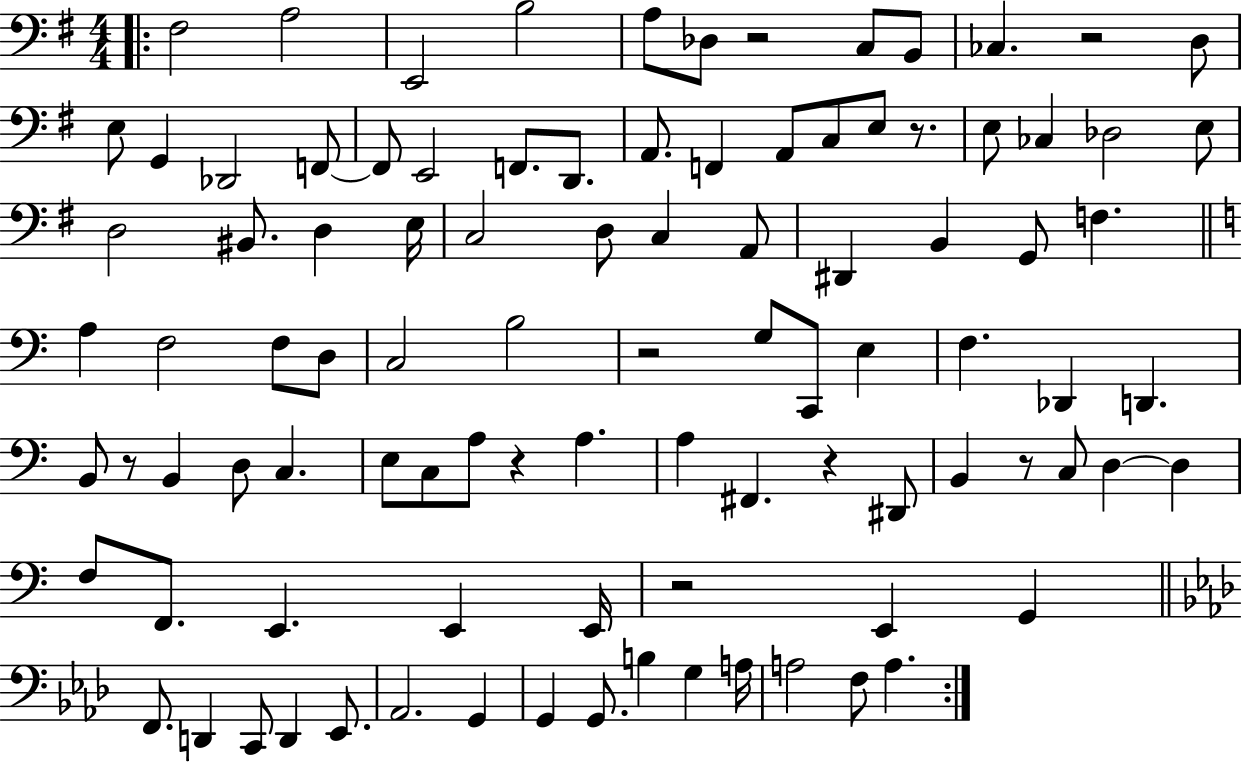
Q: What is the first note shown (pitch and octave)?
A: F#3